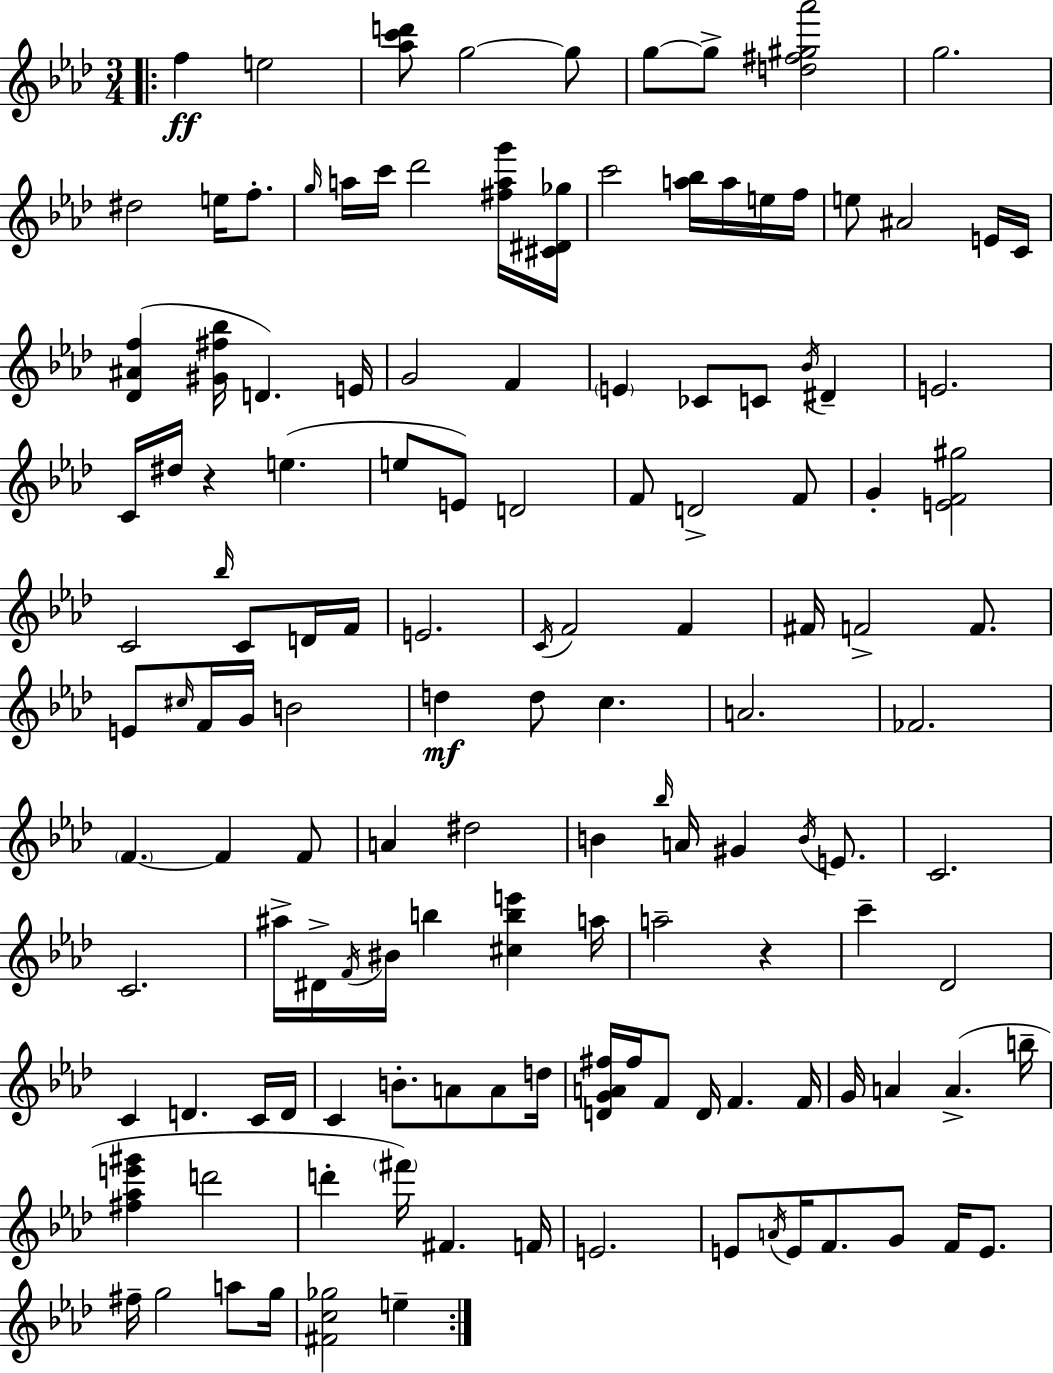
{
  \clef treble
  \numericTimeSignature
  \time 3/4
  \key aes \major
  \repeat volta 2 { \bar ".|:" f''4\ff e''2 | <aes'' c''' d'''>8 g''2~ g''8 | g''8~ g''8-> <d'' fis'' gis'' aes'''>2 | g''2. | \break dis''2 e''16 f''8.-. | \grace { g''16 } a''16 c'''16 des'''2 <fis'' a'' g'''>16 <cis' dis' ges''>16 | c'''2 <a'' bes''>16 a''16 e''16 f''16 | e''8 ais'2 e'16 c'16 | \break <des' ais' f''>4( <gis' fis'' bes''>16 d'4.) e'16 | g'2 f'4 | \parenthesize e'4 ces'8 c'8 \acciaccatura { bes'16 } dis'4-- | e'2. | \break c'16 dis''16 r4 e''4.( | e''8 e'8) d'2 | f'8 d'2-> f'8 | g'4-. <e' f' gis''>2 | \break c'2 \grace { bes''16 } c'8 d'16 f'16 | e'2. | \acciaccatura { c'16 } f'2 f'4 | fis'16 f'2-> f'8. | \break e'8 \grace { cis''16 } f'16 g'16 b'2 | d''4\mf d''8 c''4. | a'2. | fes'2. | \break \parenthesize f'4.~ f'4 f'8 | a'4 dis''2 | b'4 \grace { bes''16 } a'16 gis'4 \acciaccatura { b'16 } e'8. | c'2. | \break c'2. | ais''16-> dis'16-> \acciaccatura { f'16 } bis'16 b''4 <cis'' b'' e'''>4 a''16 | a''2-- r4 | c'''4-- des'2 | \break c'4 d'4. c'16 d'16 | c'4 b'8.-. a'8 a'8 d''16 | <d' g' a' fis''>16 fis''16 f'8 d'16 f'4. f'16 | g'16 a'4 a'4.->( b''16-- | \break <fis'' aes'' e''' gis'''>4 d'''2 | d'''4-. \parenthesize fis'''16) fis'4. f'16 | e'2. | e'8 \acciaccatura { a'16 } e'16 f'8. g'8 f'16 e'8. | \break fis''16-- g''2 a''8 g''16 | <fis' c'' ges''>2 e''4-- | }
}